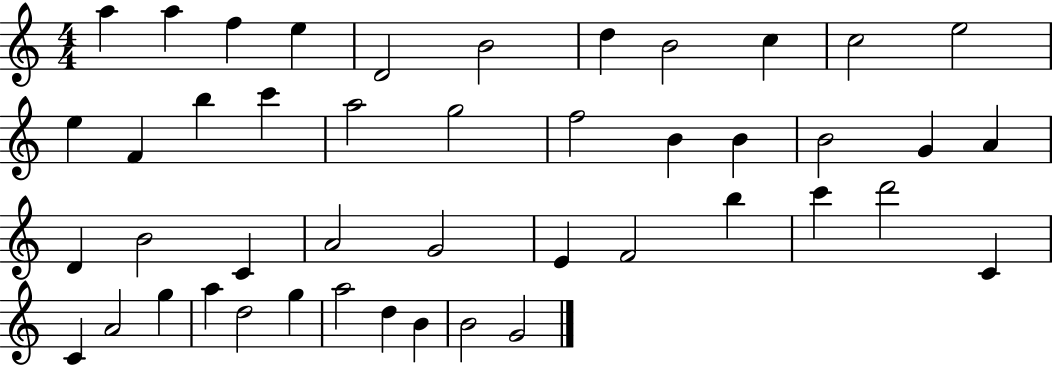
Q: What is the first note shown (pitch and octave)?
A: A5